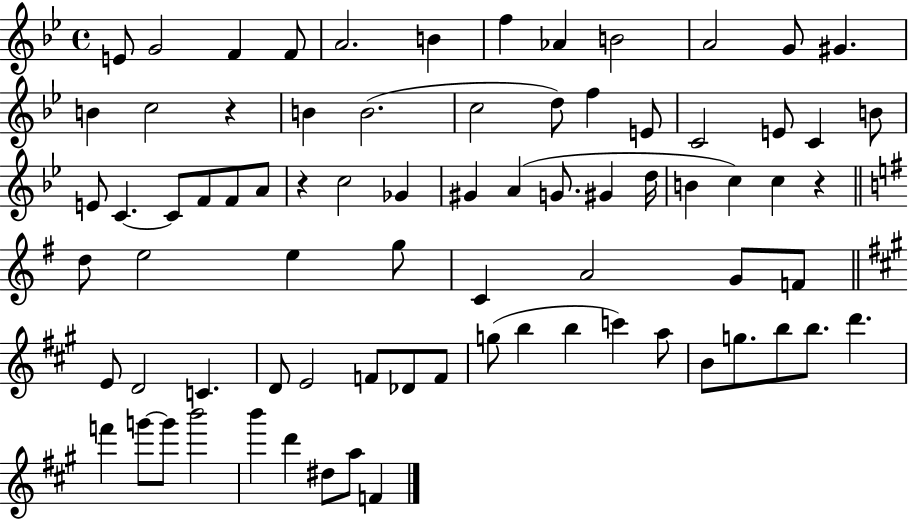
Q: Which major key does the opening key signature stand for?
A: Bb major